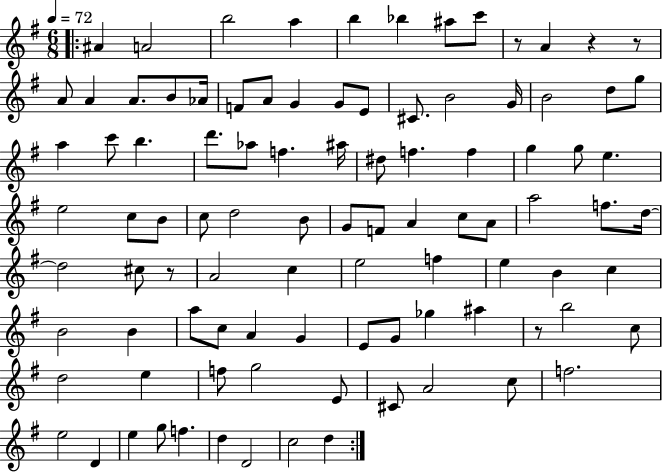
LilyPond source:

{
  \clef treble
  \numericTimeSignature
  \time 6/8
  \key g \major
  \tempo 4 = 72
  \repeat volta 2 { \bar ".|:" ais'4 a'2 | b''2 a''4 | b''4 bes''4 ais''8 c'''8 | r8 a'4 r4 r8 | \break a'8 a'4 a'8. b'8 aes'16 | f'8 a'8 g'4 g'8 e'8 | cis'8. b'2 g'16 | b'2 d''8 g''8 | \break a''4 c'''8 b''4. | d'''8. aes''8 f''4. ais''16 | dis''8 f''4. f''4 | g''4 g''8 e''4. | \break e''2 c''8 b'8 | c''8 d''2 b'8 | g'8 f'8 a'4 c''8 a'8 | a''2 f''8. d''16~ | \break d''2 cis''8 r8 | a'2 c''4 | e''2 f''4 | e''4 b'4 c''4 | \break b'2 b'4 | a''8 c''8 a'4 g'4 | e'8 g'8 ges''4 ais''4 | r8 b''2 c''8 | \break d''2 e''4 | f''8 g''2 e'8 | cis'8 a'2 c''8 | f''2. | \break e''2 d'4 | e''4 g''8 f''4. | d''4 d'2 | c''2 d''4 | \break }
}